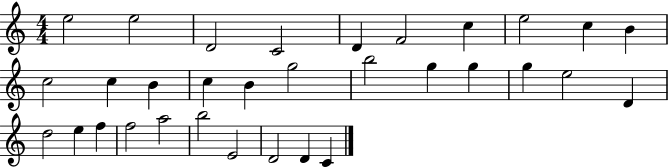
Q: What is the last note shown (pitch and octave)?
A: C4